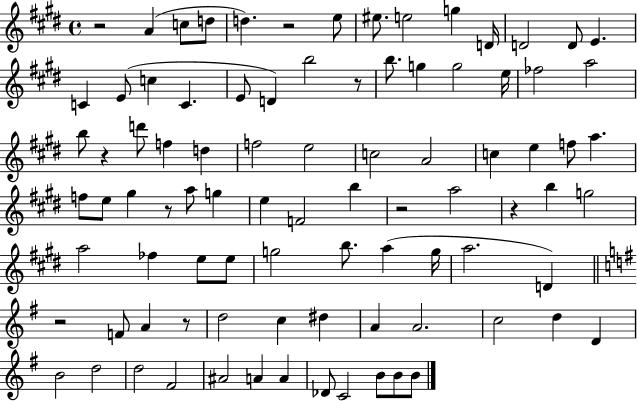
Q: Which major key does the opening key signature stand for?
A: E major